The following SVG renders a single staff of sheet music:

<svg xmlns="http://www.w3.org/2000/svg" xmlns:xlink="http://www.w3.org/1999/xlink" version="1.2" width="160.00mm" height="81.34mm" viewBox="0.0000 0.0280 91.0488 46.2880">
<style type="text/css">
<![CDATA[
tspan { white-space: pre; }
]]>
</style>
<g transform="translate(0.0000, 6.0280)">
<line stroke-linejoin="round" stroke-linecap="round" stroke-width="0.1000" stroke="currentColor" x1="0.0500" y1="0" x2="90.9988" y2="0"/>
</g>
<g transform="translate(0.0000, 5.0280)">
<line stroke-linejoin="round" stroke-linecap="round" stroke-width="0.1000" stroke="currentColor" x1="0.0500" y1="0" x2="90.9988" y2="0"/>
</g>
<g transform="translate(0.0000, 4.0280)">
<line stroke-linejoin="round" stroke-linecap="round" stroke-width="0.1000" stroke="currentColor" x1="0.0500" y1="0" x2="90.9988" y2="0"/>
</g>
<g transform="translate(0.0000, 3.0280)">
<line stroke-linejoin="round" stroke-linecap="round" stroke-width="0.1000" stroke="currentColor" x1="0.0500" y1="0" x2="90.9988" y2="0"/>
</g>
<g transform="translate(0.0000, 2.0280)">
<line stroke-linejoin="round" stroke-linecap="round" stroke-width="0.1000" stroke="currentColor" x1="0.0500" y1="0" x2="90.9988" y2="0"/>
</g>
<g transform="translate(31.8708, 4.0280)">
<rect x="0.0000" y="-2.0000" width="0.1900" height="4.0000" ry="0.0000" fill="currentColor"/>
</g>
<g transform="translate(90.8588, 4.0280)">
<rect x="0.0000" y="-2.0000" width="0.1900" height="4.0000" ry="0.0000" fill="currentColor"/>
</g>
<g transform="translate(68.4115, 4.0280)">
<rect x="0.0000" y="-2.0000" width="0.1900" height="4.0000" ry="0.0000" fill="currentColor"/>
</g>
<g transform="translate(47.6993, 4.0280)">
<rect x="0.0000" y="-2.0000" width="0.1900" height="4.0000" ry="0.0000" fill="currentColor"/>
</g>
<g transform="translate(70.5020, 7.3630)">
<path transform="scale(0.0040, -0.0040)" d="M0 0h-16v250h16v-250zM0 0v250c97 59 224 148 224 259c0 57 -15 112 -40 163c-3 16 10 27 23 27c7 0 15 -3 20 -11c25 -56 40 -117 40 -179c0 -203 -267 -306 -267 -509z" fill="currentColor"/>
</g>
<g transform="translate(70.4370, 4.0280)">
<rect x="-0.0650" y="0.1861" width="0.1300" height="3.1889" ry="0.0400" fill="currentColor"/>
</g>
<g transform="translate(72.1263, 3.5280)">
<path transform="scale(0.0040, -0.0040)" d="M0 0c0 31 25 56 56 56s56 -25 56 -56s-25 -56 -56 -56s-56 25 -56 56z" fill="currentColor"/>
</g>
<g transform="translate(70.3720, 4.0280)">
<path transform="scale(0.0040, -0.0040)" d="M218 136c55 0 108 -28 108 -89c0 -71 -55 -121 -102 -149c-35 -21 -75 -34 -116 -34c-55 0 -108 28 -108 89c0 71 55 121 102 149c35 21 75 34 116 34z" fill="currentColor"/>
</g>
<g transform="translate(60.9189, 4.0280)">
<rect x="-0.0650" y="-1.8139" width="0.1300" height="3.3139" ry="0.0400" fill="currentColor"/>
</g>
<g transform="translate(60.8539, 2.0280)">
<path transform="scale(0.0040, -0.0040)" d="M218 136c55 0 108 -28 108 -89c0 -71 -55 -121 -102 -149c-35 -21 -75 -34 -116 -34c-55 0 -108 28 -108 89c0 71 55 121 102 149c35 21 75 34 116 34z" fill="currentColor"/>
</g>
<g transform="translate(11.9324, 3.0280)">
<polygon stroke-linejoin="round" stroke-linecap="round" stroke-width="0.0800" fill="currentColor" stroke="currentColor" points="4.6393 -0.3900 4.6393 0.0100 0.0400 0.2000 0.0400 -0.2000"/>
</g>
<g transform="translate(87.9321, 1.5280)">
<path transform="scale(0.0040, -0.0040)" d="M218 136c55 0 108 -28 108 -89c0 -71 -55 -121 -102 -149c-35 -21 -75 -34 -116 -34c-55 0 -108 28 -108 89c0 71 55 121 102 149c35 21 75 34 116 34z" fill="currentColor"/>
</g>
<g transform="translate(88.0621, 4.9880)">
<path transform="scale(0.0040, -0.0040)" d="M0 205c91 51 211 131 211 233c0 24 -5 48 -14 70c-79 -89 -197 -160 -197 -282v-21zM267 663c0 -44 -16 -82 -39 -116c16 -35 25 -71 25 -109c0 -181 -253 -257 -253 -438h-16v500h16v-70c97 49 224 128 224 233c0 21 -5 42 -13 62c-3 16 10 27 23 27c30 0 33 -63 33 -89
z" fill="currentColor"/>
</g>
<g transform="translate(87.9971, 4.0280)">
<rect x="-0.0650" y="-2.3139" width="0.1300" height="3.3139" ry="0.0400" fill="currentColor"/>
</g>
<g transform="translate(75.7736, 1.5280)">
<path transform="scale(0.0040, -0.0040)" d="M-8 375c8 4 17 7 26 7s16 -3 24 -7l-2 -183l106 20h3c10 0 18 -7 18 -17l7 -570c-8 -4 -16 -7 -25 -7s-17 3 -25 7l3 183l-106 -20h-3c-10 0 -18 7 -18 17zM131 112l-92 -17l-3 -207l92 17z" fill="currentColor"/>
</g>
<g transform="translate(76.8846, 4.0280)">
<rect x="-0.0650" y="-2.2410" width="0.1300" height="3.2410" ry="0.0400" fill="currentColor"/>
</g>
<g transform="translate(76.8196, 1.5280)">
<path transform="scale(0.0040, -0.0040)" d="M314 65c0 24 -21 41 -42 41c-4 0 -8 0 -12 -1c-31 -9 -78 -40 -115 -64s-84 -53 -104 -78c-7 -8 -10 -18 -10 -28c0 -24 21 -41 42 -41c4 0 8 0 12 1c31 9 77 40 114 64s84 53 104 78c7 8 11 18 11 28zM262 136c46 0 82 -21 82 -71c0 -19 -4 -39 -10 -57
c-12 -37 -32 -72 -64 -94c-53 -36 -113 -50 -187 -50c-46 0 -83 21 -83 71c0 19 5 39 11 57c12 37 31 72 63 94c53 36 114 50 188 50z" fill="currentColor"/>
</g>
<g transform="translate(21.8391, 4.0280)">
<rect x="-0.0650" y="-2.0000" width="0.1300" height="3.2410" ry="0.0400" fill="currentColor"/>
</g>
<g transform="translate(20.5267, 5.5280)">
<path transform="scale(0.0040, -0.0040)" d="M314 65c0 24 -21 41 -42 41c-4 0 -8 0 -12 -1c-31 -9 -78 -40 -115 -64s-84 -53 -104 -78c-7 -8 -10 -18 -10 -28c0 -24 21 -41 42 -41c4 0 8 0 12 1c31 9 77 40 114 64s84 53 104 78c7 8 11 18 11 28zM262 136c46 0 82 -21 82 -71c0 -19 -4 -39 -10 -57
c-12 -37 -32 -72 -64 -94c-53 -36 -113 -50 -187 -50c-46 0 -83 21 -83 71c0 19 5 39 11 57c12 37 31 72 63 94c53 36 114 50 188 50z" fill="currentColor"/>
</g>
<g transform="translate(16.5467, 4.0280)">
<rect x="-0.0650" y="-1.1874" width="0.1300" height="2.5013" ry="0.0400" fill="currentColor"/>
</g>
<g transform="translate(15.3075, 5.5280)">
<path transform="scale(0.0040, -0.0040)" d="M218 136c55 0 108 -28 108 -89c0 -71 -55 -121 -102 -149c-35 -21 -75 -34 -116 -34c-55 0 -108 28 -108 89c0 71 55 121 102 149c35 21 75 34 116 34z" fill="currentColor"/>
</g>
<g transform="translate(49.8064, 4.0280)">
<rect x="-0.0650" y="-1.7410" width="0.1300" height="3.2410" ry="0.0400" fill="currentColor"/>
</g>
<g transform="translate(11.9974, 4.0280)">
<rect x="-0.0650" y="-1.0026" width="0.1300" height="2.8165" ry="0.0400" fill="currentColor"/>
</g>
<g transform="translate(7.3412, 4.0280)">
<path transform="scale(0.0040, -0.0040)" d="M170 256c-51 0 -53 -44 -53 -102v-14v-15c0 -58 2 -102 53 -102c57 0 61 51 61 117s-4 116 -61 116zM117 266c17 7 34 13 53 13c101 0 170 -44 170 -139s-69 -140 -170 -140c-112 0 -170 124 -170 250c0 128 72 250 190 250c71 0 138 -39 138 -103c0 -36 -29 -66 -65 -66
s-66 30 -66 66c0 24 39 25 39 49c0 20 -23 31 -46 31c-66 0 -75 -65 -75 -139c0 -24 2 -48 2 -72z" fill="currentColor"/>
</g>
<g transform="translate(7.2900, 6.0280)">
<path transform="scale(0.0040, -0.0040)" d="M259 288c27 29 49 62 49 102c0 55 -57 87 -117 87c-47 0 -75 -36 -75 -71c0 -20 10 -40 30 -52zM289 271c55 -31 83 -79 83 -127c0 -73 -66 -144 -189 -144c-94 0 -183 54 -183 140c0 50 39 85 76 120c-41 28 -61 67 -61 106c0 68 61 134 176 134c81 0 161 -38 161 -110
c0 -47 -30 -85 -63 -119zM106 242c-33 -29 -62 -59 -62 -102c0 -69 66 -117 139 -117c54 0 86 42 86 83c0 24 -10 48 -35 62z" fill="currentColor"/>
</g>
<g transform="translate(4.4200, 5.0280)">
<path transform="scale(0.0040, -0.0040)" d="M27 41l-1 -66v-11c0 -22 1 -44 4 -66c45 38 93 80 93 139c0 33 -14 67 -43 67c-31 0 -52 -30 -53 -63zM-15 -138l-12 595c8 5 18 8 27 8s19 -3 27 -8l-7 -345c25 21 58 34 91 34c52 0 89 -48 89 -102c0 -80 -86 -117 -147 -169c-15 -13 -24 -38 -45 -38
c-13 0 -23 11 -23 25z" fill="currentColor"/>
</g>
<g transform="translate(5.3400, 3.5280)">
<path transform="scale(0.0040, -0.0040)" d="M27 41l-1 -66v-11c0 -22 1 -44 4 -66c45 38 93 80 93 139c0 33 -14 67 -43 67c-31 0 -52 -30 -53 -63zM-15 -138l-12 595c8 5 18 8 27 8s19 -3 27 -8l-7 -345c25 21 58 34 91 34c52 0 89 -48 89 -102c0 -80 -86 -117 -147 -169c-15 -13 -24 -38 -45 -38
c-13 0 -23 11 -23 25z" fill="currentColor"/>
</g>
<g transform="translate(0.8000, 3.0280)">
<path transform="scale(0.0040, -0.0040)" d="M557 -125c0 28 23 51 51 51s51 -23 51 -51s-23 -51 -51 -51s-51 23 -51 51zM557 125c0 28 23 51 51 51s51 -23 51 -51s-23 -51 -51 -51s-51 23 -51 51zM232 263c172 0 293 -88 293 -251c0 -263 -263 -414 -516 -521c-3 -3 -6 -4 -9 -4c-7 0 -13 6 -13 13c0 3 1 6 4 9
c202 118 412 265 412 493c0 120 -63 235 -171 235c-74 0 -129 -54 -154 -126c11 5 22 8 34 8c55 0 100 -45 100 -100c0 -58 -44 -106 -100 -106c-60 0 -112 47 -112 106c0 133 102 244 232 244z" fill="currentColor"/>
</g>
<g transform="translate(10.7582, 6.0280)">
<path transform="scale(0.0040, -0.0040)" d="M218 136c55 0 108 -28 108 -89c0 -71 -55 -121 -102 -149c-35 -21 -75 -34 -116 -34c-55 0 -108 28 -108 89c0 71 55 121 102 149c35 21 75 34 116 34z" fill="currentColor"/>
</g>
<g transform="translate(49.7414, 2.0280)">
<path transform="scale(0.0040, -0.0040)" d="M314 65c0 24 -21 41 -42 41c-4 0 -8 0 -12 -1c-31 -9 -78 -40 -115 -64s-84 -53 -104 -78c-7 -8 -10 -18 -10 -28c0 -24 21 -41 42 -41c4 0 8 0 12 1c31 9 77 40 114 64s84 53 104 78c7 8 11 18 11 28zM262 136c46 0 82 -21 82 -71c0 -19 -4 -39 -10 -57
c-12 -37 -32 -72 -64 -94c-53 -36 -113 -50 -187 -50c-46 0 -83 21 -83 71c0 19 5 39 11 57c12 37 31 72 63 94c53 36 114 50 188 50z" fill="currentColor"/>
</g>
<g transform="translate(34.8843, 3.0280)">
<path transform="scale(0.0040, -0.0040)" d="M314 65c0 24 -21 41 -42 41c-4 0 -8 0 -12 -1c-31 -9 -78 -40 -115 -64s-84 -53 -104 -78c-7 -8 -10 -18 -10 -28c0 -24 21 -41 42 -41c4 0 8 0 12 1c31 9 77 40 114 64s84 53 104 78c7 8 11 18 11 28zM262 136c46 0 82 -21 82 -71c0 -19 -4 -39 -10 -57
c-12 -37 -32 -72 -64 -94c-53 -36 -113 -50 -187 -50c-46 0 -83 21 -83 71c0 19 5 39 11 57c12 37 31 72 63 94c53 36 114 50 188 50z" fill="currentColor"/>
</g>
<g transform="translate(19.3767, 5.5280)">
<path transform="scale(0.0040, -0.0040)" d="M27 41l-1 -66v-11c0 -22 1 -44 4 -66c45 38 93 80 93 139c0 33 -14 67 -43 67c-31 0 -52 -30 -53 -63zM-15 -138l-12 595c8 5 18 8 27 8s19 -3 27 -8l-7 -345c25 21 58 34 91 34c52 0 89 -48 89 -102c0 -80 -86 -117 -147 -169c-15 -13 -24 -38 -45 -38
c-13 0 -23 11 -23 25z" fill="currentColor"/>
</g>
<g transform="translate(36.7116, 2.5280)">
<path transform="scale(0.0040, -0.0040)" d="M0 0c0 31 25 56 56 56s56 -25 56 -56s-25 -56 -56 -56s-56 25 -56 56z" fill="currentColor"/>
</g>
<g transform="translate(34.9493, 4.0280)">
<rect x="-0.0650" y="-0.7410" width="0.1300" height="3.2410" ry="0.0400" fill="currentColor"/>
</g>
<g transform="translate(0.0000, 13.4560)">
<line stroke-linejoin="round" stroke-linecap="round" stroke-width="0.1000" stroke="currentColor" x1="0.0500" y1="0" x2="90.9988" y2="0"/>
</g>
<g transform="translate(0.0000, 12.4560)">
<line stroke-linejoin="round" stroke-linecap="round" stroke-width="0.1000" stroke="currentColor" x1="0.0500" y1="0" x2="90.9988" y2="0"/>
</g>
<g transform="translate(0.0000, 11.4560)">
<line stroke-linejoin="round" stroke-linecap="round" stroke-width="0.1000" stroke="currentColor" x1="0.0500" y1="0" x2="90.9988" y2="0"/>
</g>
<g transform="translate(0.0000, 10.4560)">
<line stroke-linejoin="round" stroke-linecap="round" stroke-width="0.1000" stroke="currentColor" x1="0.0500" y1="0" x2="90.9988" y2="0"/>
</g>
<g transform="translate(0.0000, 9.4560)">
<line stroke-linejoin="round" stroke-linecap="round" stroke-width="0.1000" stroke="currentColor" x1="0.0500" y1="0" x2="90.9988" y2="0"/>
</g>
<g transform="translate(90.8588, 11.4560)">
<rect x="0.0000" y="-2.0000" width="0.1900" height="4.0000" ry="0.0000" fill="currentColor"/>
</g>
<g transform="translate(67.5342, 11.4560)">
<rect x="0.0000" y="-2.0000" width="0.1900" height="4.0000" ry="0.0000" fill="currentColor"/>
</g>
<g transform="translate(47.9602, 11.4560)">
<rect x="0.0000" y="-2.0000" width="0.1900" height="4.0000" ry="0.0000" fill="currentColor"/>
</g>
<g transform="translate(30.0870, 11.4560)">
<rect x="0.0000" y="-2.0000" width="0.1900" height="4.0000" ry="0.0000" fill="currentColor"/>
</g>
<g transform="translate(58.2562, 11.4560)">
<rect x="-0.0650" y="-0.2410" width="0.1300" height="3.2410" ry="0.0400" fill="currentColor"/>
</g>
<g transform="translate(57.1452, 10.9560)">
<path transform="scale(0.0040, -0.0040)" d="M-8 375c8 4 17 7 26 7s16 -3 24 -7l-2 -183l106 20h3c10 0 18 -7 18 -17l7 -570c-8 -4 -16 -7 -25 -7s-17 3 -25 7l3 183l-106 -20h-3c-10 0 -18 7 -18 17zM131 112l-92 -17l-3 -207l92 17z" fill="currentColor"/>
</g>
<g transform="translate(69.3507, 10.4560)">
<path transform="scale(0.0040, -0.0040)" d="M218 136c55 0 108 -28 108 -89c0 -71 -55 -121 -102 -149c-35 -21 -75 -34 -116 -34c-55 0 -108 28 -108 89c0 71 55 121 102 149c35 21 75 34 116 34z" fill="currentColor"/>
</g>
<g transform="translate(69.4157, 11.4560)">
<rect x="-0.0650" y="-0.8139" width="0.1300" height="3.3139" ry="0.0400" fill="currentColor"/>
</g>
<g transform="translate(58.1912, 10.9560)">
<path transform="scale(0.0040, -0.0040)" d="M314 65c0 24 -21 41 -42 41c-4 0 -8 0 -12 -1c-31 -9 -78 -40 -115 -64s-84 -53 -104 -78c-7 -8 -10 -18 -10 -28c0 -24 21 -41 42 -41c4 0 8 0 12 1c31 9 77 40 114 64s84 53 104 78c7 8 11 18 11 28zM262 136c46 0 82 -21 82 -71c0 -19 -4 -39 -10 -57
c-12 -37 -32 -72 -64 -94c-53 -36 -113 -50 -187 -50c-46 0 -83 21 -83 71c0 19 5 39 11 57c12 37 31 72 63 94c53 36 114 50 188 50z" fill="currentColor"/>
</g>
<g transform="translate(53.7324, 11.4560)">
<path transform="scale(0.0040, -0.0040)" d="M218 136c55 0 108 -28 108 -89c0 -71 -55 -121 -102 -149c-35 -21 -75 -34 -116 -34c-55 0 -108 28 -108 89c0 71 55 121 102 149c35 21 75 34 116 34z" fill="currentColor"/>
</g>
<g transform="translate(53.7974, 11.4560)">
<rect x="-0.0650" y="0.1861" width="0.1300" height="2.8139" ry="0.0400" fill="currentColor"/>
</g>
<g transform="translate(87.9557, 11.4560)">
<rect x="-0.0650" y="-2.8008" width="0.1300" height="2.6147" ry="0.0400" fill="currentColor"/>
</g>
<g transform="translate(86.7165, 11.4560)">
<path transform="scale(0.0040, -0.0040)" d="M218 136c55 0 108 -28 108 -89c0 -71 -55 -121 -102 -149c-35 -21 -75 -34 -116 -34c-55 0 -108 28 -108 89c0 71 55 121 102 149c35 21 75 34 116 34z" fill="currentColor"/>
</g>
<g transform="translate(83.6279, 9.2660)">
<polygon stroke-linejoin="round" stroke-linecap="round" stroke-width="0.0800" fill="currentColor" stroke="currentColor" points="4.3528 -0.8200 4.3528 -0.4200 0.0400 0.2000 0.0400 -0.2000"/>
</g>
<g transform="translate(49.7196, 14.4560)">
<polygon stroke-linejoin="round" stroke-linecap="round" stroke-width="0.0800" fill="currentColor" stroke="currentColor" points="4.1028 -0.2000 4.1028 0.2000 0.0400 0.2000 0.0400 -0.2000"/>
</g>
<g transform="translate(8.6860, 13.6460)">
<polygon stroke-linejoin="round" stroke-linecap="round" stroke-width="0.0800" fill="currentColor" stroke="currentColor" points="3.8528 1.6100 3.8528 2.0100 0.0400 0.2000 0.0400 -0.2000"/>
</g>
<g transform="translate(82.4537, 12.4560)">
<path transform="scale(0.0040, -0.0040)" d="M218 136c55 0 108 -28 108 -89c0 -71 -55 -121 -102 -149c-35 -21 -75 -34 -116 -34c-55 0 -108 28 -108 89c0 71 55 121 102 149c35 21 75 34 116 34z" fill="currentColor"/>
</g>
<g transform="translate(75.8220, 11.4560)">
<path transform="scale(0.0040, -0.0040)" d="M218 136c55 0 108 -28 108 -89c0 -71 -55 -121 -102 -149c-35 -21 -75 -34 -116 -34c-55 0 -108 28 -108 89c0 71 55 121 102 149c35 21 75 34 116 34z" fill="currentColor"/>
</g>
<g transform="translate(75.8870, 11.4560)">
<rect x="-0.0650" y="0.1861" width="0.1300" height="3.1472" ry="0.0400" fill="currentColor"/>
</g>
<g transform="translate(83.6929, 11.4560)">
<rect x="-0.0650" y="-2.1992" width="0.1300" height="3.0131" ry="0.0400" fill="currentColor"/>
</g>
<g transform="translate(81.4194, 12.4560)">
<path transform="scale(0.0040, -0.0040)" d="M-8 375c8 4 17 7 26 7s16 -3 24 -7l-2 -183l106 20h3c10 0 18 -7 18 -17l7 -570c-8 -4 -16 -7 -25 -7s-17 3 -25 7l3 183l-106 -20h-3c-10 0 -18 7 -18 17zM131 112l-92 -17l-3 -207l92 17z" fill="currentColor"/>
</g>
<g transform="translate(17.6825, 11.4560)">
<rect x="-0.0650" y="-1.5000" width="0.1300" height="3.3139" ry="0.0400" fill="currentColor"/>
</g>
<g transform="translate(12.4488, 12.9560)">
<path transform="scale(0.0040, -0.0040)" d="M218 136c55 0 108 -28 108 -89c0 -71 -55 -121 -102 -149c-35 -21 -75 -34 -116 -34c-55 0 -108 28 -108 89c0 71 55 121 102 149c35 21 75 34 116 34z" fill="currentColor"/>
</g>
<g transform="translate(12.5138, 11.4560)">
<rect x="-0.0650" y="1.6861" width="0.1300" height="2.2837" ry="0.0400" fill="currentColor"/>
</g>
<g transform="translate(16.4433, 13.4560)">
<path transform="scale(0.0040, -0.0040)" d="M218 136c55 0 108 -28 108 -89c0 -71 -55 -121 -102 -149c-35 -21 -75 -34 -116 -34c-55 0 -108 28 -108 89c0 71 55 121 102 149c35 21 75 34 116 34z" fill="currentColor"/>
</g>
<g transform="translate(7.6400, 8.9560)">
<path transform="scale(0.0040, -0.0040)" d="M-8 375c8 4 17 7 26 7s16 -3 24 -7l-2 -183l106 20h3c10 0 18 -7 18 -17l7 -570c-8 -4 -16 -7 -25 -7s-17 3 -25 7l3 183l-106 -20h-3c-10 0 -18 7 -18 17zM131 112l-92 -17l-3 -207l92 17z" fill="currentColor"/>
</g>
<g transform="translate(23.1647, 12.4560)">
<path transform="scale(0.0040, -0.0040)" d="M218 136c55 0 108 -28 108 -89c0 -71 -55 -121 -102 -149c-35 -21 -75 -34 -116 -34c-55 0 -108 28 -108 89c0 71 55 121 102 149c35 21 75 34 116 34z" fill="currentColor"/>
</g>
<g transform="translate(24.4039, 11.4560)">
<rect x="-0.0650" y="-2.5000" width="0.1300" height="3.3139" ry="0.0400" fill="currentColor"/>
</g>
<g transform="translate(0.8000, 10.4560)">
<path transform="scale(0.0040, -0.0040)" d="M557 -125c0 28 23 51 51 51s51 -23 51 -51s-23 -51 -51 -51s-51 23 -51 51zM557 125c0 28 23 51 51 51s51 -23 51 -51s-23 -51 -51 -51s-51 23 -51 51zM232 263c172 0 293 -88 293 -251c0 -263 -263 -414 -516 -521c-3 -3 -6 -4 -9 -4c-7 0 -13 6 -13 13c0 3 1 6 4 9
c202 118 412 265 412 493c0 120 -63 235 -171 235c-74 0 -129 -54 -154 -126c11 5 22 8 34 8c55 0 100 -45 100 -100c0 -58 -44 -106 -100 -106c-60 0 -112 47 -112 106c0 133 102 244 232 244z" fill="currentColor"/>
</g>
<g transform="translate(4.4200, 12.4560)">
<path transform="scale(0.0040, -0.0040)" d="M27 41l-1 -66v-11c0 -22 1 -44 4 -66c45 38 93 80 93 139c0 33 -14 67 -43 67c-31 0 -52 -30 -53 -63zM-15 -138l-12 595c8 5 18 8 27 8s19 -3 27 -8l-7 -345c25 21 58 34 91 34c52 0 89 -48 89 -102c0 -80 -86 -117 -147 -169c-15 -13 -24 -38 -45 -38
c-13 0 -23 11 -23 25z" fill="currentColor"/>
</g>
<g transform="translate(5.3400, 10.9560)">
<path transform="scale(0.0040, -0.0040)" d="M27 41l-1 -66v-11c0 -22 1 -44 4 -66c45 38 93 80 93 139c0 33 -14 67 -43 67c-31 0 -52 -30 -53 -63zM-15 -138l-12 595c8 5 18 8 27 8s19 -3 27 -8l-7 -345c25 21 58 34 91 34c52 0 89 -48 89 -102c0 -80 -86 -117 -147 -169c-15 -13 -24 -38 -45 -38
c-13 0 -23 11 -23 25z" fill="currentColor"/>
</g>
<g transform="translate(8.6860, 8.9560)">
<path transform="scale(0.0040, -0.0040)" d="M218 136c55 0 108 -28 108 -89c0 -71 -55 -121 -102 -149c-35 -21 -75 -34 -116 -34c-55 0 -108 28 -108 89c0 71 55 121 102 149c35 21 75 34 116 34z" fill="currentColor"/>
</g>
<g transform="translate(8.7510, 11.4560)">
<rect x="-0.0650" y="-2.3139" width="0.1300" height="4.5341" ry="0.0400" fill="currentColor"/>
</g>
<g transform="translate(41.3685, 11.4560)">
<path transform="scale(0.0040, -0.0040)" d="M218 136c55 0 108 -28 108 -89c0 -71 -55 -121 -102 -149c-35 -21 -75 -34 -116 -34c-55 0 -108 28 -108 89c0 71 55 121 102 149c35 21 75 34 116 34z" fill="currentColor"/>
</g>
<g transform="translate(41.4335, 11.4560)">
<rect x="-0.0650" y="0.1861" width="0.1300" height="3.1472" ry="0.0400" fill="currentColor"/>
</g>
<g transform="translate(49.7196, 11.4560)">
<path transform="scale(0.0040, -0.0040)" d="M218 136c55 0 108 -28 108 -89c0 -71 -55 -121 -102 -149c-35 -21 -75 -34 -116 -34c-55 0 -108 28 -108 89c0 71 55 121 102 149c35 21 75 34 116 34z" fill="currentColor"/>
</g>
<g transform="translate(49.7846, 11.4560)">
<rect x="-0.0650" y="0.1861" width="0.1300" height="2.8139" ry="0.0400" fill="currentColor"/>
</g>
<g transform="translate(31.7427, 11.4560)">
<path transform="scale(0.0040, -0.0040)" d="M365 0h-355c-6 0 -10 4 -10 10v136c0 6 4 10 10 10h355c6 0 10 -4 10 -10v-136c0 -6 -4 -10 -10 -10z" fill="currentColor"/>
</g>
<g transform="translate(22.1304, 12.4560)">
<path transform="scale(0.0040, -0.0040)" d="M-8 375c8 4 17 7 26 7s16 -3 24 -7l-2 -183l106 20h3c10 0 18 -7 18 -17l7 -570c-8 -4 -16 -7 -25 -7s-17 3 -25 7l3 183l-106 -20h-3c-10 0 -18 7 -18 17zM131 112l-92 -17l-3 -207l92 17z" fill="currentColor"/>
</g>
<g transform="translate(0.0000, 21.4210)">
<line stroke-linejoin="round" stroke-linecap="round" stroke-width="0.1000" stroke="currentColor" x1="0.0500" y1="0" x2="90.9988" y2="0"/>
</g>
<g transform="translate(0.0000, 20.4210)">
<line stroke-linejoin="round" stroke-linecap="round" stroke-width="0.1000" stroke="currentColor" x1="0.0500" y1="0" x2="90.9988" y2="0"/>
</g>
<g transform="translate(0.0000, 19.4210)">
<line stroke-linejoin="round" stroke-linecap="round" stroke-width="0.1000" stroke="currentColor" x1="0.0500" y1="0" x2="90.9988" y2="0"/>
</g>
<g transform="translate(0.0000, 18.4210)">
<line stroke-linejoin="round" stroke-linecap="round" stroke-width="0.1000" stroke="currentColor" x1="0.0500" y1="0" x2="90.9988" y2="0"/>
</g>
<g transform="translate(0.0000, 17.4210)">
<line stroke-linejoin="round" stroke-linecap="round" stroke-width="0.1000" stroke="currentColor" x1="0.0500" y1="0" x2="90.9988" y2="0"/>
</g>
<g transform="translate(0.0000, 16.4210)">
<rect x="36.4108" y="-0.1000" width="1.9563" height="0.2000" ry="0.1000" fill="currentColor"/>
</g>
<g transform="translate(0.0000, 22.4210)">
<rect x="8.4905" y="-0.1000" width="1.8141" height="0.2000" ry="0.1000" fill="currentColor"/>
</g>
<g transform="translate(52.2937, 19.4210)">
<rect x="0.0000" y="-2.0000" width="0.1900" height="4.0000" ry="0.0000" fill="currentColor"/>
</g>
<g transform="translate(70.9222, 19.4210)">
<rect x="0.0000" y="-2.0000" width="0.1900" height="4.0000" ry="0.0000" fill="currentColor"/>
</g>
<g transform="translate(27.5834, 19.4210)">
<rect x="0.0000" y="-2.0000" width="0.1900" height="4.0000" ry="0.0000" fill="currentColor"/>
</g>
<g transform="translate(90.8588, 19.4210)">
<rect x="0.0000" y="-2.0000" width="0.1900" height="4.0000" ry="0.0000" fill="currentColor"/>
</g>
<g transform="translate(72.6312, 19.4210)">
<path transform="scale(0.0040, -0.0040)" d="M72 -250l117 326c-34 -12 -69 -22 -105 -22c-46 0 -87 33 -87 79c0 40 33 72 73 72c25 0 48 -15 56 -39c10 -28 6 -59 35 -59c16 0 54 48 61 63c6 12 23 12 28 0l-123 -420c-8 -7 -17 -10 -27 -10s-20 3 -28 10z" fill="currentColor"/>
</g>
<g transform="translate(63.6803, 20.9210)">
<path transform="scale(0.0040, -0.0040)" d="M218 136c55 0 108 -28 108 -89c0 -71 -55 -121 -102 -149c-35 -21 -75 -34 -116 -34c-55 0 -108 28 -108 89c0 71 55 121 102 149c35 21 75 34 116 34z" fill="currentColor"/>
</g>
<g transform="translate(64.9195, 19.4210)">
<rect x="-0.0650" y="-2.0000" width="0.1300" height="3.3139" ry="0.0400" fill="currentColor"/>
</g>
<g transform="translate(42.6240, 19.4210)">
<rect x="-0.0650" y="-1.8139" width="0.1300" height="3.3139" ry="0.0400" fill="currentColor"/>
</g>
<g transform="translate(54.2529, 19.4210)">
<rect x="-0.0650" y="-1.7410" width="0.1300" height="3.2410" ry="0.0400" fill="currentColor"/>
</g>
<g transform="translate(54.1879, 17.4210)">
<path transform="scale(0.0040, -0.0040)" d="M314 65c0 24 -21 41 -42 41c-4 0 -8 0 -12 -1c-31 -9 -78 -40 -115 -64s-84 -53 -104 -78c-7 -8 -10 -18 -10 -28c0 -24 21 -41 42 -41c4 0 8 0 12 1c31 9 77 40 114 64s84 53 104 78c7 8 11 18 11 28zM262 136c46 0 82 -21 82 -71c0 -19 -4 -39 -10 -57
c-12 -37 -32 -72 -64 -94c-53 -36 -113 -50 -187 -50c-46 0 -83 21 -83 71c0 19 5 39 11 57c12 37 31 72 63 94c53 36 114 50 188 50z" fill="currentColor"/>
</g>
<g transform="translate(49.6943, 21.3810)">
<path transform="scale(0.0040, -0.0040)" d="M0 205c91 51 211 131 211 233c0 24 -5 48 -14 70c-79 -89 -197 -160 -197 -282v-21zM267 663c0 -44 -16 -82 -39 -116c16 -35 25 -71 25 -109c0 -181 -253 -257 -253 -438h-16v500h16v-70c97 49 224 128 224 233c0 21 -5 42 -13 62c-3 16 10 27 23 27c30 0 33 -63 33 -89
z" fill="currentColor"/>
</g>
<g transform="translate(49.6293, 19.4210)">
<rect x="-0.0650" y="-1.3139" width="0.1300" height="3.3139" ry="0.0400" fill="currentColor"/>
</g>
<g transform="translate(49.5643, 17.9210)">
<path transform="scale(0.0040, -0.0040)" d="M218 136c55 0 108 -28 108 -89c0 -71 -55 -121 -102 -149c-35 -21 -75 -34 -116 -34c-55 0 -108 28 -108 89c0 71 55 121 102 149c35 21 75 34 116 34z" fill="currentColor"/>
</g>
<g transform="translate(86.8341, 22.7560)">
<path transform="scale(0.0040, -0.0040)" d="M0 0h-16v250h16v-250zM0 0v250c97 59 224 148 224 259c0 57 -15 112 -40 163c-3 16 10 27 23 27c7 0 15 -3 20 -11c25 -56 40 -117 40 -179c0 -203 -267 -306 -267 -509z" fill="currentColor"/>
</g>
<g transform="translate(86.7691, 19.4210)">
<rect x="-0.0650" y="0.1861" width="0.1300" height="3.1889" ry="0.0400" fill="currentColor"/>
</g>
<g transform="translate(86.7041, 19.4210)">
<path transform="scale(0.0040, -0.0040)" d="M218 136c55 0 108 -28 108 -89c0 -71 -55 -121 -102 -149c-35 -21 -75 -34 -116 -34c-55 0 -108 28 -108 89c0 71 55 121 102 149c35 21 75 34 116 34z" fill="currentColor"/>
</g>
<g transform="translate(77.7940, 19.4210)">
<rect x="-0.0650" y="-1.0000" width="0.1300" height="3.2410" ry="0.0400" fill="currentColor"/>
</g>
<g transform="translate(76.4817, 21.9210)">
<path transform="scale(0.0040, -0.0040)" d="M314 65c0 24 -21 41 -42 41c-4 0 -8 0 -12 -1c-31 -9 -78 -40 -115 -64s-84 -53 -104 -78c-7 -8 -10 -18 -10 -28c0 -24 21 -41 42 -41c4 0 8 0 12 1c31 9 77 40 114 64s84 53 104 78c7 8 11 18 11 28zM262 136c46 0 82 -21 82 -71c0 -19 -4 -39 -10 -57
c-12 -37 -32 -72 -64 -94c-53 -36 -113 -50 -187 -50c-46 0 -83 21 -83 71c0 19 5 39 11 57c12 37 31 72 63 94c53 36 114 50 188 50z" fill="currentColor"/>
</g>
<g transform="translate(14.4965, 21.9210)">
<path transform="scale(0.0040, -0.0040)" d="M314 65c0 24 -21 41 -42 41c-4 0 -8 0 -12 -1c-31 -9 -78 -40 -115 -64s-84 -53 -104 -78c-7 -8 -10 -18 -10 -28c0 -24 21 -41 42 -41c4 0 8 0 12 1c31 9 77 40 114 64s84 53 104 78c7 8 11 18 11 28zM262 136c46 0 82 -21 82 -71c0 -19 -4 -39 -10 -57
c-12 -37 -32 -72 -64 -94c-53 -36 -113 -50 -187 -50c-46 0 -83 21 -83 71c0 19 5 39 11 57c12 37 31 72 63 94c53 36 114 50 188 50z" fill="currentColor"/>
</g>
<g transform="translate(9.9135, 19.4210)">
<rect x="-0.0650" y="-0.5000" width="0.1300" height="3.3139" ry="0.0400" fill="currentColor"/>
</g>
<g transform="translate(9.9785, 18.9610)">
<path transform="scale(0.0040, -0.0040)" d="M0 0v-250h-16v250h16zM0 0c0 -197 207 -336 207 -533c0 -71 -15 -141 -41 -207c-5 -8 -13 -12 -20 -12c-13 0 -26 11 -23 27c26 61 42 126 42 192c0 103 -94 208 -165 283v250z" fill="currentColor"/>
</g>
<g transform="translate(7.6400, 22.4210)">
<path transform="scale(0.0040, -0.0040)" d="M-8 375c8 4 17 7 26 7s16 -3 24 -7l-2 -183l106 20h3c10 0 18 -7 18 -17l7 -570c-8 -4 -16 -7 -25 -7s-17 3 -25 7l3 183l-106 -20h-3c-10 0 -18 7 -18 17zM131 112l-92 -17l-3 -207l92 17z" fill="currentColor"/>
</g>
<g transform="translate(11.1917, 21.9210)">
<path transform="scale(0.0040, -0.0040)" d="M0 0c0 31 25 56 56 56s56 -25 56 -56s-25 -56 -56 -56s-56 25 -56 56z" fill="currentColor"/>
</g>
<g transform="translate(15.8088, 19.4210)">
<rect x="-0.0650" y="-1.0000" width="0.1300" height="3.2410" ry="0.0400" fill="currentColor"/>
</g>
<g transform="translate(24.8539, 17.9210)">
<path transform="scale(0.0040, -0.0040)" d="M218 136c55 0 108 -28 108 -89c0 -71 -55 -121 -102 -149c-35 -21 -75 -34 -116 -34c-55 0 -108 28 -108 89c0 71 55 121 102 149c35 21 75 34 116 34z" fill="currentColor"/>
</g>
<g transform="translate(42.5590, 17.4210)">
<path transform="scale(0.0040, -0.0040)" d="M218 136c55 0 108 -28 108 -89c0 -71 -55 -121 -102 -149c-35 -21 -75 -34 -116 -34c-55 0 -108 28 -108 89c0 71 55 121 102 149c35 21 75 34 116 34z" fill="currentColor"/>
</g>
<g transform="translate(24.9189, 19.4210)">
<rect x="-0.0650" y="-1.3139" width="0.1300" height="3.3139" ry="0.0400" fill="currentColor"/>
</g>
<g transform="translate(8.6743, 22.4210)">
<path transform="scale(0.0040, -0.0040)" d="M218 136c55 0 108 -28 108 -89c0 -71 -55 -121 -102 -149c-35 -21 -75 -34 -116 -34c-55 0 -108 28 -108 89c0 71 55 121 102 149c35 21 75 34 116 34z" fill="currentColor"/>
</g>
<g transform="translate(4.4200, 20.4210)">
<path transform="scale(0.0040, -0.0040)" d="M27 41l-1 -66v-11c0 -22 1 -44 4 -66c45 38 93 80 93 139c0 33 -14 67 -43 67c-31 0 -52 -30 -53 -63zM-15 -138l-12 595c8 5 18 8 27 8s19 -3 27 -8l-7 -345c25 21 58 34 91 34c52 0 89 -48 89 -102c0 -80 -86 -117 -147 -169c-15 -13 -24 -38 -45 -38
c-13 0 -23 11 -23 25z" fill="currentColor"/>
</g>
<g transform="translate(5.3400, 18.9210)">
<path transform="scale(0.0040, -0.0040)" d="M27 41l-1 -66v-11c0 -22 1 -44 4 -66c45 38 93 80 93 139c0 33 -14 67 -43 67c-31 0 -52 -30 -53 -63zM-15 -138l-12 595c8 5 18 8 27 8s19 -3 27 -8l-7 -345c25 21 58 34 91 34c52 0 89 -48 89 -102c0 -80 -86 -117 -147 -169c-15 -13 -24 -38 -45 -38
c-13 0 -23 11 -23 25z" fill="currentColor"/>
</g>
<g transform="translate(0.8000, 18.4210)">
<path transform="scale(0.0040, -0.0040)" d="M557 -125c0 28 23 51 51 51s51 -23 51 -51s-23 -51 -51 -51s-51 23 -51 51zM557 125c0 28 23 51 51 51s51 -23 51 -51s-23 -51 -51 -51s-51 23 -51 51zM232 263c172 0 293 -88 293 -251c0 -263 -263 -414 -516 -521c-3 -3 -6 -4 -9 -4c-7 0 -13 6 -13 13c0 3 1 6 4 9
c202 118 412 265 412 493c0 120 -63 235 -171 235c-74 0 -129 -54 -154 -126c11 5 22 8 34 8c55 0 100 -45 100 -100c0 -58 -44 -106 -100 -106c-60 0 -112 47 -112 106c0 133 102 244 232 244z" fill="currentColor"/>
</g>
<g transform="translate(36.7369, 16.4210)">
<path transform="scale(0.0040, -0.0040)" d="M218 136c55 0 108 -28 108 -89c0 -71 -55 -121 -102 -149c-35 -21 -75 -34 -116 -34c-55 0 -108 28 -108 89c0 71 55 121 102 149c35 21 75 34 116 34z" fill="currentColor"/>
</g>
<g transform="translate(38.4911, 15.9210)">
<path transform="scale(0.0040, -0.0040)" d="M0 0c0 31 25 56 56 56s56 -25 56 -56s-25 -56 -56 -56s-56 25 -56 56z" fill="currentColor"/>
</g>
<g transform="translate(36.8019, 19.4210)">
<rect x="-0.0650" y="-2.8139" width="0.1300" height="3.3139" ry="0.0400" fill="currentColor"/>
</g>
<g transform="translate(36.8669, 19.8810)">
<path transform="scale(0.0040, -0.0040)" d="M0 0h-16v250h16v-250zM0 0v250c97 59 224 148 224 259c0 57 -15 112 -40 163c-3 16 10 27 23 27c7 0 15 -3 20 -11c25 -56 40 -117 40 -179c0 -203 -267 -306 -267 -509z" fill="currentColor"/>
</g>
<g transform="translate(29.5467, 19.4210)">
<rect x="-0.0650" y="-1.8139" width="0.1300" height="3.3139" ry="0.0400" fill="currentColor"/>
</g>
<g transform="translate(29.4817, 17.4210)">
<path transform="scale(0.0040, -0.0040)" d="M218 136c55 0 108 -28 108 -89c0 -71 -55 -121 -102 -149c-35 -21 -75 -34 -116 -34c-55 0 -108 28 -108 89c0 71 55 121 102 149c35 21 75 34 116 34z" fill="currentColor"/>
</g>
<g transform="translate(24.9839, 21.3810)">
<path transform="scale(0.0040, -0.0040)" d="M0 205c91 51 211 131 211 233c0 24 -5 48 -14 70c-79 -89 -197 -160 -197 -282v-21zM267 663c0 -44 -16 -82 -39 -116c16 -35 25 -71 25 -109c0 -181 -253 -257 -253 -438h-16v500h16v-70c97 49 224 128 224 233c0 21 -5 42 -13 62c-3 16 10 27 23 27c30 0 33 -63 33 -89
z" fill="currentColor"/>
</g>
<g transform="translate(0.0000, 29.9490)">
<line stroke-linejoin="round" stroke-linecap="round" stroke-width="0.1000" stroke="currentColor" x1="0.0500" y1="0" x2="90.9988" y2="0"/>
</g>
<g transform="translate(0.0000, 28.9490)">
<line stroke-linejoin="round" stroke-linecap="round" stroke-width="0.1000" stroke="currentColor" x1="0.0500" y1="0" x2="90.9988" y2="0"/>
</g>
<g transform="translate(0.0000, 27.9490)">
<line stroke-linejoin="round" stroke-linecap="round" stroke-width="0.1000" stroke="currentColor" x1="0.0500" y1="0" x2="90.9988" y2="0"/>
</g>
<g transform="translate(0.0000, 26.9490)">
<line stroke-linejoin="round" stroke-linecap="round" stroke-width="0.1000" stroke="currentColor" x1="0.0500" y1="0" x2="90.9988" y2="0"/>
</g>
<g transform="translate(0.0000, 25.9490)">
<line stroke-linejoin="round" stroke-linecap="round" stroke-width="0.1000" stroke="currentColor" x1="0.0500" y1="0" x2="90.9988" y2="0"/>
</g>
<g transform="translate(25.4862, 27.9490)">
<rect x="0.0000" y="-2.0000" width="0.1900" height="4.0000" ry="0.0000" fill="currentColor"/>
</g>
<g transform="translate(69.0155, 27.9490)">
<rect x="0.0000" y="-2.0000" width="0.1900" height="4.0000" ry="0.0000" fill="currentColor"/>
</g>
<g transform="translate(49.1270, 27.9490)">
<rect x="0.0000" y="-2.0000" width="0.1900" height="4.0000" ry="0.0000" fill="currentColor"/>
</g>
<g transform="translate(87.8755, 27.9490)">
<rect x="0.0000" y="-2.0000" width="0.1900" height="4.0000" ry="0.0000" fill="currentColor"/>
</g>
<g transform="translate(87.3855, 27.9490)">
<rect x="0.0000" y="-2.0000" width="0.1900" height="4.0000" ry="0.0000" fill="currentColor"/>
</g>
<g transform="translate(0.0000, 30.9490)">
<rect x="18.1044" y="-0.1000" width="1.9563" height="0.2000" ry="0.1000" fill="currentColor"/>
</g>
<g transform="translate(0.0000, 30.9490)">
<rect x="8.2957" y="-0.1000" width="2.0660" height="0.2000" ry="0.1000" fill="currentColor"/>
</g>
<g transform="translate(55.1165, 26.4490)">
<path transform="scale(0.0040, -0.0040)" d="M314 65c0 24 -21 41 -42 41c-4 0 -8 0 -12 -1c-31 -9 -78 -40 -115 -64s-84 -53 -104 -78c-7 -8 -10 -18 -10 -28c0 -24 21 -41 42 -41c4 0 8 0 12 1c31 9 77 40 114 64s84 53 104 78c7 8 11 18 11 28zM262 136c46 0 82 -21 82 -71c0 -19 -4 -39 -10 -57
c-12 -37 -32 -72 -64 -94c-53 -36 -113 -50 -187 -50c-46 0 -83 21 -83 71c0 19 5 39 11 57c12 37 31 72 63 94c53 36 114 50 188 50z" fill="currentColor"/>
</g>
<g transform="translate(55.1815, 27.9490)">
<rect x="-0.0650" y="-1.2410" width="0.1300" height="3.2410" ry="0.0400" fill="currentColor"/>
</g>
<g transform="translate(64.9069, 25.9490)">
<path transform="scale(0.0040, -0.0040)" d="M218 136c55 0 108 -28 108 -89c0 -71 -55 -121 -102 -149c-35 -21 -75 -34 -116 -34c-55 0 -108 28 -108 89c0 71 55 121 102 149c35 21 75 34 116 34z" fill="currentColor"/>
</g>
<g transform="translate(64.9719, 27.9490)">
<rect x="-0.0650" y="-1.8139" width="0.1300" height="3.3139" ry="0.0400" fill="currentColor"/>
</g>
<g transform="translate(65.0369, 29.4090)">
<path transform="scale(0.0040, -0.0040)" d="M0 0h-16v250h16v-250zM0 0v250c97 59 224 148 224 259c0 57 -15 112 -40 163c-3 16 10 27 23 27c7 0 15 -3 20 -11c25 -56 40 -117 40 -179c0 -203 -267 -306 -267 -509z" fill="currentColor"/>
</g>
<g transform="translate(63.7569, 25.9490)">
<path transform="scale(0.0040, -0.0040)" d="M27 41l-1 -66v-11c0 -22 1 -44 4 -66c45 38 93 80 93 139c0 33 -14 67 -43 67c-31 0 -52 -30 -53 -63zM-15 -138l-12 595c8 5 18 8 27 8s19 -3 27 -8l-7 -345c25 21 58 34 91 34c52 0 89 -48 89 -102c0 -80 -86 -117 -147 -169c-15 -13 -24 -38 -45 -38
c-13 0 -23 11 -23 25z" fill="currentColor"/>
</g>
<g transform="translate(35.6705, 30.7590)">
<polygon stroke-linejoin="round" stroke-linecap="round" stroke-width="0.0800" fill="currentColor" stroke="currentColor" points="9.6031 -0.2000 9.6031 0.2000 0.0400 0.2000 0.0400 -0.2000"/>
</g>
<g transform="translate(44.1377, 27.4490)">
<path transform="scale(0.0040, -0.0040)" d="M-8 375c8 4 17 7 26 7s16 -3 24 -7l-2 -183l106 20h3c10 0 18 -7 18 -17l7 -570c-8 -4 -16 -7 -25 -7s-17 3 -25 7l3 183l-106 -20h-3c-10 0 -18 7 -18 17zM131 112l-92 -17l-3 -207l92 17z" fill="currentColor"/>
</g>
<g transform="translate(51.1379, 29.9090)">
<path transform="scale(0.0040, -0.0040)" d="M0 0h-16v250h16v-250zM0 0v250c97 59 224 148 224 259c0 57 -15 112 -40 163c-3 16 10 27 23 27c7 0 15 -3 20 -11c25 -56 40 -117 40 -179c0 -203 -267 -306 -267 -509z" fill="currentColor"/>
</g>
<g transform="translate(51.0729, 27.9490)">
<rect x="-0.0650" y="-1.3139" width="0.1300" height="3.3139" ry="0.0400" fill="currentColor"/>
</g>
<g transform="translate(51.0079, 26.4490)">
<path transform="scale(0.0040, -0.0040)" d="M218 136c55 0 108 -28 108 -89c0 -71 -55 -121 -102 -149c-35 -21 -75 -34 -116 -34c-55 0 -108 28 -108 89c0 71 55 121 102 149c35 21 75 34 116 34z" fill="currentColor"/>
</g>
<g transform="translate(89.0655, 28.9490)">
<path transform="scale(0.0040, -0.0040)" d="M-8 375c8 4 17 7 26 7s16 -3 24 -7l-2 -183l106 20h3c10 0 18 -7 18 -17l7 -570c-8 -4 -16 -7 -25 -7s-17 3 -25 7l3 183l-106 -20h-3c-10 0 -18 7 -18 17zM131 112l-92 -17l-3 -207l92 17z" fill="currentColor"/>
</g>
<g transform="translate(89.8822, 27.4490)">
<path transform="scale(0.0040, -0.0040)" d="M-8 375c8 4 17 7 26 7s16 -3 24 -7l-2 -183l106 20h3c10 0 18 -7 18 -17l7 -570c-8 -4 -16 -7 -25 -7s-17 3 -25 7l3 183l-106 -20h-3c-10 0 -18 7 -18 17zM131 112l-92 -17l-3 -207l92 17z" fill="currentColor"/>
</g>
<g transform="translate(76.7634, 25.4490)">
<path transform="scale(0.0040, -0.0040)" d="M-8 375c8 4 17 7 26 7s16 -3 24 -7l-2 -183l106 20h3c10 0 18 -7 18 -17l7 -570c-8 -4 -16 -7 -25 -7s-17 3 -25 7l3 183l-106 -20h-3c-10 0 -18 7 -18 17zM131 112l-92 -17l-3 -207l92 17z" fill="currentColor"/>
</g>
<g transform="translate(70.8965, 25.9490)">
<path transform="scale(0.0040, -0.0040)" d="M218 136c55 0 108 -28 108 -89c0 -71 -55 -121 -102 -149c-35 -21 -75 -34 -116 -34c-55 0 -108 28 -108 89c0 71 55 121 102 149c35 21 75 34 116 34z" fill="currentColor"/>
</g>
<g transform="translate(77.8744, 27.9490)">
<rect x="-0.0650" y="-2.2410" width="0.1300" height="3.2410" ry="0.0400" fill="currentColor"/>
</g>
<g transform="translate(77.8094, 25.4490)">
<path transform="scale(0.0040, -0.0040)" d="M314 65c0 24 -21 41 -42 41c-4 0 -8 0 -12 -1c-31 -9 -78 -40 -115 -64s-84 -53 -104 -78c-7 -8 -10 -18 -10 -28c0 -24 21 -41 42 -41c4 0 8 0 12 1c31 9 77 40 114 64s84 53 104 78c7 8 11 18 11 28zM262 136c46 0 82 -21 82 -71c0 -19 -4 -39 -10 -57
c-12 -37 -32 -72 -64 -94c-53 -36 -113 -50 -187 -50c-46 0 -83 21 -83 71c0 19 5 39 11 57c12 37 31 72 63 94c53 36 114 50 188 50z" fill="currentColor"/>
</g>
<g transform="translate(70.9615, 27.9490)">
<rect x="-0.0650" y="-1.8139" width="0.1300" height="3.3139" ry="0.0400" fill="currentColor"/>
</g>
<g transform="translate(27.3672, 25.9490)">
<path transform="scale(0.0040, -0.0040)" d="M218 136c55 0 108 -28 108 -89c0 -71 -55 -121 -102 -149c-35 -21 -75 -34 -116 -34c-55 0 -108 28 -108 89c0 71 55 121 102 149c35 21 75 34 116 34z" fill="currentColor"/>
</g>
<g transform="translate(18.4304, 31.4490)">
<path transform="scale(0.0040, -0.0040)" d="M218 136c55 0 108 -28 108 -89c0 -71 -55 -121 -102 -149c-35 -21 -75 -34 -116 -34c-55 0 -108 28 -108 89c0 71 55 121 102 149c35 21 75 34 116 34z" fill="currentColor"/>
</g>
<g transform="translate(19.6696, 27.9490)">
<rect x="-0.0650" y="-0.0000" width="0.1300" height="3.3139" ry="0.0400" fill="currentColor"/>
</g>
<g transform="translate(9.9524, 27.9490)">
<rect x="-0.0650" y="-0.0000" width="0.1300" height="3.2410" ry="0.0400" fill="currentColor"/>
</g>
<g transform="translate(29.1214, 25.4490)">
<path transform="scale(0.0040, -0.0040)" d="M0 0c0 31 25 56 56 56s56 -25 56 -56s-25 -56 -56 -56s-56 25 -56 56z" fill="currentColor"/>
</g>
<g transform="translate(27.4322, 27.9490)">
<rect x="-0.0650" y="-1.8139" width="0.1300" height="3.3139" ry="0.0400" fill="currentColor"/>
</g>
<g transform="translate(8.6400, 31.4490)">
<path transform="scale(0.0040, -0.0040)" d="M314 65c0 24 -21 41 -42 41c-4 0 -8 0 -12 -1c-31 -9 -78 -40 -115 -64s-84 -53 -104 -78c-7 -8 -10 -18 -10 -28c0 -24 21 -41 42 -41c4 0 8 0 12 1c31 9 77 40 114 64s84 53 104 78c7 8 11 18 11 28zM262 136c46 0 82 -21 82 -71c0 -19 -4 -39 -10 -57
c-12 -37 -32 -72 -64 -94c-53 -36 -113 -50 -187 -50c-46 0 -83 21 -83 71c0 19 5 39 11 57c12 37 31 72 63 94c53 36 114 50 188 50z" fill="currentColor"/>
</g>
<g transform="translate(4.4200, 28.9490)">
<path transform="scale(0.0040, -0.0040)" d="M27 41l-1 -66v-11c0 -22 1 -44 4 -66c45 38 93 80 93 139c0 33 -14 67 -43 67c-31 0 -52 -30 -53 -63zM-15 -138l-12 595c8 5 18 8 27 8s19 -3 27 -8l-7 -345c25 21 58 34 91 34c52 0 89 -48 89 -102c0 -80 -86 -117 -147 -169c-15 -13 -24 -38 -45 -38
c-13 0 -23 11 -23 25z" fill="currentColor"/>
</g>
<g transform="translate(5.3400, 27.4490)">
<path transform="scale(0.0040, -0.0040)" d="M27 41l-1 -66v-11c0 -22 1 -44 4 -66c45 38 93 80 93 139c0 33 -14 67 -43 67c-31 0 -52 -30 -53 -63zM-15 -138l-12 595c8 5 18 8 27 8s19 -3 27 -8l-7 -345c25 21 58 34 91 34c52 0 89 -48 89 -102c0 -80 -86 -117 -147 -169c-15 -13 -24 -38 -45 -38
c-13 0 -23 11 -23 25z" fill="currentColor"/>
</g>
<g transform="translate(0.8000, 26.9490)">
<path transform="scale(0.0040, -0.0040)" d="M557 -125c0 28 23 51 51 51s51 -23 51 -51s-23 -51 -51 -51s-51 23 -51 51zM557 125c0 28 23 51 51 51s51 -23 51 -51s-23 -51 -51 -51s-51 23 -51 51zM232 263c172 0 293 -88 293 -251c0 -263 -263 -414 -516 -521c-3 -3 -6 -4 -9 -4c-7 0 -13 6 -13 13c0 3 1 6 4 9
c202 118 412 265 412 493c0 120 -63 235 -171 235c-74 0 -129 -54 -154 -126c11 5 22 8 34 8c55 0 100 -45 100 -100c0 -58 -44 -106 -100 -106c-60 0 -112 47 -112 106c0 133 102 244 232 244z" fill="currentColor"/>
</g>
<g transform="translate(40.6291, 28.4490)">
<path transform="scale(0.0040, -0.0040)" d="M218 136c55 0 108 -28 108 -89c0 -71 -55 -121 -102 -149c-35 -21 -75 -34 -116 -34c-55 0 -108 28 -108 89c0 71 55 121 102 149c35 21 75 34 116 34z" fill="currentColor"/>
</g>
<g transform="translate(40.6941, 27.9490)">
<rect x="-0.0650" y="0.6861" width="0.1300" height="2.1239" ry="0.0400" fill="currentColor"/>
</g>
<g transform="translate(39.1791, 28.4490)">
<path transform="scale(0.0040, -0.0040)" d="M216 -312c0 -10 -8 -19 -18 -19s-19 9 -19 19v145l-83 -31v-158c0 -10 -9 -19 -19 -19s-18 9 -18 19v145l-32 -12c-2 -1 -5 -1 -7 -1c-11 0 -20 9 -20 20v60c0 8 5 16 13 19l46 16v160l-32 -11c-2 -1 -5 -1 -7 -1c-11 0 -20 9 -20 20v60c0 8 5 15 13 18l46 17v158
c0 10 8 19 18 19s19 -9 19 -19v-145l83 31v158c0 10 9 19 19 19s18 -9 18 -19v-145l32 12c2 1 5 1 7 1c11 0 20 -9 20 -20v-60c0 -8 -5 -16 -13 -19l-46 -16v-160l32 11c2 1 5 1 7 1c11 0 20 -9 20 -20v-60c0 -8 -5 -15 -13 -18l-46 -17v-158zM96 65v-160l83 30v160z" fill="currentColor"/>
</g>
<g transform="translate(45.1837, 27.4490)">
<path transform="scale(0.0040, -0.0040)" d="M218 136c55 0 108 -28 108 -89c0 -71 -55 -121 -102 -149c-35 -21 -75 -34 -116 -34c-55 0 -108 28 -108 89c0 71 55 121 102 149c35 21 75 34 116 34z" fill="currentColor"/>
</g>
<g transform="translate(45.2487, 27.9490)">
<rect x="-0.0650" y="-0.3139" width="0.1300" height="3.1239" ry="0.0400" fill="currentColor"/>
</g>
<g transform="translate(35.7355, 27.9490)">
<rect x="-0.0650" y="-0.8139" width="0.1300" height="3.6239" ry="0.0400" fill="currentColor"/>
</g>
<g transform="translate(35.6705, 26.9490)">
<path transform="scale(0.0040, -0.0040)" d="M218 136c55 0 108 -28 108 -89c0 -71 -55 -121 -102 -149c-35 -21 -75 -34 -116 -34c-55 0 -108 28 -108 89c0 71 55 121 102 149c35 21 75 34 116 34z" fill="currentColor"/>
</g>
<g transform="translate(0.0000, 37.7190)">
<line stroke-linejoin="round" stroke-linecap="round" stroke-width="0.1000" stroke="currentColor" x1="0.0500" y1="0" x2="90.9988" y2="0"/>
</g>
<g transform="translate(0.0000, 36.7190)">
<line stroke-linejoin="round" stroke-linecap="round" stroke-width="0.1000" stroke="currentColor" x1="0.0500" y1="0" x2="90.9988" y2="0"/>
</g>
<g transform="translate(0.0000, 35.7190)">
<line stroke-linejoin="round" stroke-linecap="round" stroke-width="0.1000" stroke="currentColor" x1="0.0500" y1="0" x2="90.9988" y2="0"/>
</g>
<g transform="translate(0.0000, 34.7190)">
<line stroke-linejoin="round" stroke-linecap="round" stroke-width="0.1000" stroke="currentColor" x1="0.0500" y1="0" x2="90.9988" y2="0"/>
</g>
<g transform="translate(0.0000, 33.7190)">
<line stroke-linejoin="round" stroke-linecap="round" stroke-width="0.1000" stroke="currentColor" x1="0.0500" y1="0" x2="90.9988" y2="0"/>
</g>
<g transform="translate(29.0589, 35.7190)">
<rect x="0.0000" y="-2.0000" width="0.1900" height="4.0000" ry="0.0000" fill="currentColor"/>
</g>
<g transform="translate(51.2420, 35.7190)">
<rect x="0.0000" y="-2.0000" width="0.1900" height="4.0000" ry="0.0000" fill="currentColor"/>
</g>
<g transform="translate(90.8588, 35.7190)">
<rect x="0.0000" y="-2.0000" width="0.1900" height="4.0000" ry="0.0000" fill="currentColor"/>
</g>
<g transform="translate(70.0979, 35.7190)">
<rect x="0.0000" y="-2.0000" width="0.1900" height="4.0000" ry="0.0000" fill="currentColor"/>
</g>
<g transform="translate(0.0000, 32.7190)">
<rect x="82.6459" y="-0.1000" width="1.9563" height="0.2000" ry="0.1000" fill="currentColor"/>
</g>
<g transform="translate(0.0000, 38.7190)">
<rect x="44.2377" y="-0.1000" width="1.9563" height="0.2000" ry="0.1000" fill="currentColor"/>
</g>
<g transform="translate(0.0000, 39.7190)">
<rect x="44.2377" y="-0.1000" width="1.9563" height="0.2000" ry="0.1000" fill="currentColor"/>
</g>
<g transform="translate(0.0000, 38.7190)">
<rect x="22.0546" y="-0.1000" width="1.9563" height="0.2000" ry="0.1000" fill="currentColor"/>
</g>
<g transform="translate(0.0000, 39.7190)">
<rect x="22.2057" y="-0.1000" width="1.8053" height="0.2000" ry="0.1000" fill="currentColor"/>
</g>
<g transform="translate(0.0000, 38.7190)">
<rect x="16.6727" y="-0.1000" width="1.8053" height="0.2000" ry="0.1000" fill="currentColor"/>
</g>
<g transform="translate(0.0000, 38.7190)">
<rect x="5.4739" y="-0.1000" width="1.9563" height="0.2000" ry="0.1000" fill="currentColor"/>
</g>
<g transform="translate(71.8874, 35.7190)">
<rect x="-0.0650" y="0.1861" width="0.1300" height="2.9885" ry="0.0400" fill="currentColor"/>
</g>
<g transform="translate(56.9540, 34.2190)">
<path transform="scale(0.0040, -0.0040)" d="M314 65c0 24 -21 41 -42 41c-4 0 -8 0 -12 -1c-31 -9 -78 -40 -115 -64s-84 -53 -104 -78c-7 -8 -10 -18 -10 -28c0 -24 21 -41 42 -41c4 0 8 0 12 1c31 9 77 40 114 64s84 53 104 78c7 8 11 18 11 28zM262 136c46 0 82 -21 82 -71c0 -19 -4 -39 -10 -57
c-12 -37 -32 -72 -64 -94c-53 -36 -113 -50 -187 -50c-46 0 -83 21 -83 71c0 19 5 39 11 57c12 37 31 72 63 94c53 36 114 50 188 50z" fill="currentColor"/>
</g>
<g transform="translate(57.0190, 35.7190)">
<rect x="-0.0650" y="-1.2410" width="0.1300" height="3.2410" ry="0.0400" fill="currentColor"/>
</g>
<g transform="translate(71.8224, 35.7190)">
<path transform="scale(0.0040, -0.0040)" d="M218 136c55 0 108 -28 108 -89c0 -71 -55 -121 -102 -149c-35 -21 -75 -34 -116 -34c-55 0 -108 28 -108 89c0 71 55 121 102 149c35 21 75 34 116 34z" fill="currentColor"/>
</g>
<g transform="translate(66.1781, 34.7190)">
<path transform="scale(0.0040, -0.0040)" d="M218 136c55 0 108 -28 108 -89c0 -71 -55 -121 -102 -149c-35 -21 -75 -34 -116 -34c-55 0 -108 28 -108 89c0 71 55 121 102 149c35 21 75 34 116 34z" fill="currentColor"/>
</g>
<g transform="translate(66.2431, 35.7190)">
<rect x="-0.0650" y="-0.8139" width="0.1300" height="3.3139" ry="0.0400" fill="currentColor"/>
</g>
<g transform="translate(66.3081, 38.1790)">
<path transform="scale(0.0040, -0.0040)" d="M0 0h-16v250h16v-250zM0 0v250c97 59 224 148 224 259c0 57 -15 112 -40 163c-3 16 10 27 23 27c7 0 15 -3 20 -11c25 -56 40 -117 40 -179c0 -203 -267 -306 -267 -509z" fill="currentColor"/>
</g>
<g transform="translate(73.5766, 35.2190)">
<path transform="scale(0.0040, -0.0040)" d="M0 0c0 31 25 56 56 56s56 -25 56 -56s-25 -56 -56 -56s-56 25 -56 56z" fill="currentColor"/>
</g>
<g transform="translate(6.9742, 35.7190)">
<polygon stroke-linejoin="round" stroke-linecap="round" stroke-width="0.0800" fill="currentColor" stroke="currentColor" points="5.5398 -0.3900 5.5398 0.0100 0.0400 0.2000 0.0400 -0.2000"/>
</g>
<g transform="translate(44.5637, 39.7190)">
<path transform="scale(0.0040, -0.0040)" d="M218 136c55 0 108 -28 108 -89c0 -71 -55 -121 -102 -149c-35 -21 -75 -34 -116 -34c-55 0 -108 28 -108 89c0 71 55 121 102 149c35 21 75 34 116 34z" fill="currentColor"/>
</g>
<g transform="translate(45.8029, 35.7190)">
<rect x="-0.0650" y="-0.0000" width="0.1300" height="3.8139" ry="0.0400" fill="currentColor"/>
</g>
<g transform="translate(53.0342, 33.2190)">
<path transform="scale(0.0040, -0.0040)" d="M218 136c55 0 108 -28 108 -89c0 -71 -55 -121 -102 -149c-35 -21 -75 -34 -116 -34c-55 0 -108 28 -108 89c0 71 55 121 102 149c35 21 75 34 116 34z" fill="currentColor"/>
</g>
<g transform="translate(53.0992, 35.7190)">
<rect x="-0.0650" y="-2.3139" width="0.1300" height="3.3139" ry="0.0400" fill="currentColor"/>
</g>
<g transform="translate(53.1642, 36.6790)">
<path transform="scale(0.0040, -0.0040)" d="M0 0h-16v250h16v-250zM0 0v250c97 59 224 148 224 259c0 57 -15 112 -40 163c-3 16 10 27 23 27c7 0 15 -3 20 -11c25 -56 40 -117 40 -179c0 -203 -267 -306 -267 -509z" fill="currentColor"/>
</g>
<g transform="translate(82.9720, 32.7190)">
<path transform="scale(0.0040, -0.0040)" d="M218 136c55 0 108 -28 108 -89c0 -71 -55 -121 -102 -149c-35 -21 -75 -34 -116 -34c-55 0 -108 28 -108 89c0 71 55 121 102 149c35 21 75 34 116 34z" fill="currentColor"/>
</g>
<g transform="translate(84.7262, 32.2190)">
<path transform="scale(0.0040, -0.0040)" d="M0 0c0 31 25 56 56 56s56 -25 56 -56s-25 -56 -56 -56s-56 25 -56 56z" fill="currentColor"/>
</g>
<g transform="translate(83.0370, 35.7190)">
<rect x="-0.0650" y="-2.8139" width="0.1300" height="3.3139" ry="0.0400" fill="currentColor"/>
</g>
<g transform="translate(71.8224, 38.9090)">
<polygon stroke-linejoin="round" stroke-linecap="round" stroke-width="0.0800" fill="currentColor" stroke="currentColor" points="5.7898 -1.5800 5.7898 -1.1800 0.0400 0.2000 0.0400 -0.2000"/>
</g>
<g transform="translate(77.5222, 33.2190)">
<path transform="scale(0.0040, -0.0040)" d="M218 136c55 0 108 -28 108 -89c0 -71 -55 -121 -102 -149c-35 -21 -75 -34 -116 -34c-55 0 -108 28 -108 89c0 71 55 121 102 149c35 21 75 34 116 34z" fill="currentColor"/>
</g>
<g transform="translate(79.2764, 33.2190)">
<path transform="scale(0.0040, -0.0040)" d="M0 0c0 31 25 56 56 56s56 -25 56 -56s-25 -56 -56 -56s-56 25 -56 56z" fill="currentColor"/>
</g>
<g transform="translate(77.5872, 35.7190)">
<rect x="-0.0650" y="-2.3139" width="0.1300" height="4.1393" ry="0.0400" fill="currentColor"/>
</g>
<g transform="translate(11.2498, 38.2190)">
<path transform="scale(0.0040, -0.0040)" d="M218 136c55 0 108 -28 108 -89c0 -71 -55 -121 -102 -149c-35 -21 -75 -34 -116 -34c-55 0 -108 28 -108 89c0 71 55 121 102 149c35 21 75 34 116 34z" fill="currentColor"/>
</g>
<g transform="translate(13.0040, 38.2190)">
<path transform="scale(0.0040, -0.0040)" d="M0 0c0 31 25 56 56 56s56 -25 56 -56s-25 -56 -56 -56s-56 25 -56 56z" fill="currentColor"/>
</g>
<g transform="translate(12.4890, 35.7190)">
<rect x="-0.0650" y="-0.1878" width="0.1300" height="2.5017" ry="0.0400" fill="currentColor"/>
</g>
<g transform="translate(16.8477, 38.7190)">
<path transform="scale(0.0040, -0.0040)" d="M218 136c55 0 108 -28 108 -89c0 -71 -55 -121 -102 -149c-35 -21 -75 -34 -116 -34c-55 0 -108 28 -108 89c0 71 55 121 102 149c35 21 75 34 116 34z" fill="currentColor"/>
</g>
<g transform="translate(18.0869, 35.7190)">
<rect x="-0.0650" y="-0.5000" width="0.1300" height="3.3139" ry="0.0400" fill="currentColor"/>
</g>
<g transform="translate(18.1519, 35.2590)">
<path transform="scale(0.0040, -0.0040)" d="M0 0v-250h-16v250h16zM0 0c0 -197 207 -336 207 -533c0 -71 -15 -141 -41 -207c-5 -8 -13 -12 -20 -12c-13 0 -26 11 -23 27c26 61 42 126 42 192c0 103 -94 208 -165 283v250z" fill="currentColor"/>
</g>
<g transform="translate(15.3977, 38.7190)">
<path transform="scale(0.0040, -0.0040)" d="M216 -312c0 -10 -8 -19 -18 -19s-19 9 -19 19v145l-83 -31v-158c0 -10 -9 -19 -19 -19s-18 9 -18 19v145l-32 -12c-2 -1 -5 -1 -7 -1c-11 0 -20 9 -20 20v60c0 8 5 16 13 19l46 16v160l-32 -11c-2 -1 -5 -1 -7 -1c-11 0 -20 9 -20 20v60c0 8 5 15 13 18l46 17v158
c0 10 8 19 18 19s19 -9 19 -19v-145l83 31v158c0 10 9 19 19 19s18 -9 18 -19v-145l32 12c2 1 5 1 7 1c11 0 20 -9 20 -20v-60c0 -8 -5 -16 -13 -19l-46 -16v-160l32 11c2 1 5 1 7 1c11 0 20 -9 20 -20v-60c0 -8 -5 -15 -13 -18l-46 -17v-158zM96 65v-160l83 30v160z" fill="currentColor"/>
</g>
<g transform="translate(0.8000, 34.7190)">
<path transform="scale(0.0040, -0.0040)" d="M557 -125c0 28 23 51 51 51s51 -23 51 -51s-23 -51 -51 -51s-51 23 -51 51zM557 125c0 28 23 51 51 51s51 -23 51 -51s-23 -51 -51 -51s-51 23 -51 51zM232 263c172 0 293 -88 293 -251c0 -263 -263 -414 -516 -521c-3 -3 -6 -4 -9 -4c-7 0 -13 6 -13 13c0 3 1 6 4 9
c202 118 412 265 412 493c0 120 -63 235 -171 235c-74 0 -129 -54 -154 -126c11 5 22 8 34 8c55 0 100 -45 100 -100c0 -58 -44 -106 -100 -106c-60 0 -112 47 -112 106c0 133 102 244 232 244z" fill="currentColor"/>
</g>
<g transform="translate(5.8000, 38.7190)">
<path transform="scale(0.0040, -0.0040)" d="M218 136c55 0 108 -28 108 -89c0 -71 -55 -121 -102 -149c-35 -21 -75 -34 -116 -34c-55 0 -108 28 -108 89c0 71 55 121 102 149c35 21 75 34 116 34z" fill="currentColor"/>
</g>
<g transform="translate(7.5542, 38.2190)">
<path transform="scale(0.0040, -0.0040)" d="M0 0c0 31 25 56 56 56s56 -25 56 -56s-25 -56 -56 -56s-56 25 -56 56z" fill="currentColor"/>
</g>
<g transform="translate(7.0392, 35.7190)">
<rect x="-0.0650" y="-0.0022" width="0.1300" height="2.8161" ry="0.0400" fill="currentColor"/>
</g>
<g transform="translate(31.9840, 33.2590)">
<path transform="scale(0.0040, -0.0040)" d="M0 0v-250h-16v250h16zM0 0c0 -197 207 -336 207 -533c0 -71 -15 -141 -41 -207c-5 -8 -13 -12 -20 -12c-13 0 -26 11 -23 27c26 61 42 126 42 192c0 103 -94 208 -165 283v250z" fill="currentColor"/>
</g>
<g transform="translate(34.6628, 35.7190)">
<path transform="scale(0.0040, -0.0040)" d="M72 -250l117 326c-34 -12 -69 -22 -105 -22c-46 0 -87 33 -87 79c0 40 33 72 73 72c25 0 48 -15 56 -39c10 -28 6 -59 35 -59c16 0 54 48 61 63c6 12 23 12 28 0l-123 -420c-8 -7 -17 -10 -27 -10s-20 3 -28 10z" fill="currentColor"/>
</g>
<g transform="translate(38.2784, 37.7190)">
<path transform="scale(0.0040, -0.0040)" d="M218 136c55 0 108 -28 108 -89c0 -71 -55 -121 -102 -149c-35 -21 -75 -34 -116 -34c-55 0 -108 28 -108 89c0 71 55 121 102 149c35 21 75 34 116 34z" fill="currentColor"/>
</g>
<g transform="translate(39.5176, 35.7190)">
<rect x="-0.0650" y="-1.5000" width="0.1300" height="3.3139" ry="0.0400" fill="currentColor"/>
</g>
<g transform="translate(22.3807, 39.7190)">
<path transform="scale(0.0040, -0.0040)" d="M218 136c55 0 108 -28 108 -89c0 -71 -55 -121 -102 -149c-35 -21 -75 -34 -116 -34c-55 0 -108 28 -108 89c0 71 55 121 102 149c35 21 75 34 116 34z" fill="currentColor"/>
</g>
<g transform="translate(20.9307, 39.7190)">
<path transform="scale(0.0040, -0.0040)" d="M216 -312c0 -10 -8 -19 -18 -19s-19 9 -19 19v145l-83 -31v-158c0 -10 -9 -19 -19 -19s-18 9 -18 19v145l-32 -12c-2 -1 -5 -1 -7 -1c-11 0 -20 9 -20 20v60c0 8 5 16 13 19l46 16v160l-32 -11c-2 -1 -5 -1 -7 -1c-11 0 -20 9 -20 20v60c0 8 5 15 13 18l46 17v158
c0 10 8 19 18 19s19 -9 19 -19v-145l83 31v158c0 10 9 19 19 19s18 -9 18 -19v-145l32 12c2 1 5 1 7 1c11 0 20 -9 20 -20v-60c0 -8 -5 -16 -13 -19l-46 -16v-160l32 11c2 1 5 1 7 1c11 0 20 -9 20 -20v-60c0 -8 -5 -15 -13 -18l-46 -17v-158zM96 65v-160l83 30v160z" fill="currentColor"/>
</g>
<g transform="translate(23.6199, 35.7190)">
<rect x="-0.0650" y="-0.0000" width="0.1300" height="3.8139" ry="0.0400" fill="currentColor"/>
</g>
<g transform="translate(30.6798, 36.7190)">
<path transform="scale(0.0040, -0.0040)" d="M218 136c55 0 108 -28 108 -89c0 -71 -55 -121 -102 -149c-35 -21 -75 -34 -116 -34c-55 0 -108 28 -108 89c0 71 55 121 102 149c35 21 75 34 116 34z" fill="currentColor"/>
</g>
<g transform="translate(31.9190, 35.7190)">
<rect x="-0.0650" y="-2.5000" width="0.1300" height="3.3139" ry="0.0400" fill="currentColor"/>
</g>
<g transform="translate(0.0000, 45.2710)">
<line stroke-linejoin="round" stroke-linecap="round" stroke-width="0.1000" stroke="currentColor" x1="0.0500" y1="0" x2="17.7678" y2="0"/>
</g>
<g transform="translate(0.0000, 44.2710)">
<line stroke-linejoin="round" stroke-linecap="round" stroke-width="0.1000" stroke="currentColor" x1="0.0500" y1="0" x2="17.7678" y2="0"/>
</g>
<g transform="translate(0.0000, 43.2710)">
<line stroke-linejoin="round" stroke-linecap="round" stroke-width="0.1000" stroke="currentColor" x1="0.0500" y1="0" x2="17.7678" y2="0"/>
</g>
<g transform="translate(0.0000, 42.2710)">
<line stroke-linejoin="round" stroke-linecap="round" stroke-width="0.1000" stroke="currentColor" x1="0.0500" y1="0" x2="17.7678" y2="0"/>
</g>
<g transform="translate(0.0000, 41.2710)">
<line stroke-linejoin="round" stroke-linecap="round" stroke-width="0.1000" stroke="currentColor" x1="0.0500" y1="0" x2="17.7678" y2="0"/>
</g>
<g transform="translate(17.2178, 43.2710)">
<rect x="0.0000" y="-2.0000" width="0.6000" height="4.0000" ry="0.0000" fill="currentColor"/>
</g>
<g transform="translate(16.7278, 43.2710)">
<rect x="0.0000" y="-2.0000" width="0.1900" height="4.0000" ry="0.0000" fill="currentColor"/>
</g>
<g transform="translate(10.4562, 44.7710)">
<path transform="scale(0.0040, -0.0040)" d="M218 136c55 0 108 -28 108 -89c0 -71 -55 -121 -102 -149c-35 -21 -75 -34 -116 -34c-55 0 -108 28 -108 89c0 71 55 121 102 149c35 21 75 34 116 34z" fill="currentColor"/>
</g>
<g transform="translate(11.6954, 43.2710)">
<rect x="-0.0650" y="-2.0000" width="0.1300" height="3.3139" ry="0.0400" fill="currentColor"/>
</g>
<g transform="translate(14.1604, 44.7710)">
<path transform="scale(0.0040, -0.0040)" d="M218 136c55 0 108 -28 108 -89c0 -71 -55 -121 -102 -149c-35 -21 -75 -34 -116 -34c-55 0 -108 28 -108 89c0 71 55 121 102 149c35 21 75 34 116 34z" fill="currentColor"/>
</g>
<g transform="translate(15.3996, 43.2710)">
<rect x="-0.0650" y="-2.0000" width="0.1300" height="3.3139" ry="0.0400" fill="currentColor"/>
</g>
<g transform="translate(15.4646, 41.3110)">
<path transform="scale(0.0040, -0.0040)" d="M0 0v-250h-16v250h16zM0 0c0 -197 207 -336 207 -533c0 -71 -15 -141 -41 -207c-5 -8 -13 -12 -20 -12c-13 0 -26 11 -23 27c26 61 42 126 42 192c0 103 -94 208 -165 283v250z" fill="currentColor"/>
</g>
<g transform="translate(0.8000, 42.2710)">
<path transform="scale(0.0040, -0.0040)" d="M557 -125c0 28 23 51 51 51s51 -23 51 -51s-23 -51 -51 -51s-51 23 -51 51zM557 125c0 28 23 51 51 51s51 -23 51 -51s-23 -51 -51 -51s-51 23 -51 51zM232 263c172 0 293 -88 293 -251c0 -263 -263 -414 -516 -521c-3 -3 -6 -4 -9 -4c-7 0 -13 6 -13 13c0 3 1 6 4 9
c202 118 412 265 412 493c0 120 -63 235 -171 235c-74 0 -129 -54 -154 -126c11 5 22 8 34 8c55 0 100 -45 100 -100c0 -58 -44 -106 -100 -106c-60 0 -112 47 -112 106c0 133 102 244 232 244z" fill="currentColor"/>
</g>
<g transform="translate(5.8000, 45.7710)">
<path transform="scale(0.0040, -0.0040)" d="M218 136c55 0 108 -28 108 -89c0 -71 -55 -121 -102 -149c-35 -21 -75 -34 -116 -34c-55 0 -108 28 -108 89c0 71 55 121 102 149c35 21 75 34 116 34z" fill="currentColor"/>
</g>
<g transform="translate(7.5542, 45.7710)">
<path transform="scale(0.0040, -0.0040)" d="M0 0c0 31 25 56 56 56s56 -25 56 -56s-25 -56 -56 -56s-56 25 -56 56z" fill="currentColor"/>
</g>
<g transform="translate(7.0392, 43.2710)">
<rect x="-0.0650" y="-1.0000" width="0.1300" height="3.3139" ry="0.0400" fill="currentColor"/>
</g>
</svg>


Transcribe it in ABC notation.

X:1
T:
M:6/8
L:1/8
K:Bb clef=bass
G,, A,, _A,,4 | F,6 | A,4 A,2 | D,3/2 =B,4 =B,/2 |
=B, A,, G,,2 =B,,2 | z4 D,2 | D, D, =E,4 | F,2 D,2 =B,, D, |
=E,,3/2 F,,4 G,/2 | A,2 C3/2 A,2 G,/2 | A,4 A,,2 | z F,,4 D, |
D,,4 D,,2 | A,3 F, ^C, =E, | G, G,4 _A, | A,2 =B,4 ||
K:C clef=bass
E,,3/2 F,,3/2 ^E,, ^C,,2 | B,, z G,,2 C,,2 | B, G,4 F, | D,3/2 B,3/2 C3 |
F,,3 A,,2 A,, |]